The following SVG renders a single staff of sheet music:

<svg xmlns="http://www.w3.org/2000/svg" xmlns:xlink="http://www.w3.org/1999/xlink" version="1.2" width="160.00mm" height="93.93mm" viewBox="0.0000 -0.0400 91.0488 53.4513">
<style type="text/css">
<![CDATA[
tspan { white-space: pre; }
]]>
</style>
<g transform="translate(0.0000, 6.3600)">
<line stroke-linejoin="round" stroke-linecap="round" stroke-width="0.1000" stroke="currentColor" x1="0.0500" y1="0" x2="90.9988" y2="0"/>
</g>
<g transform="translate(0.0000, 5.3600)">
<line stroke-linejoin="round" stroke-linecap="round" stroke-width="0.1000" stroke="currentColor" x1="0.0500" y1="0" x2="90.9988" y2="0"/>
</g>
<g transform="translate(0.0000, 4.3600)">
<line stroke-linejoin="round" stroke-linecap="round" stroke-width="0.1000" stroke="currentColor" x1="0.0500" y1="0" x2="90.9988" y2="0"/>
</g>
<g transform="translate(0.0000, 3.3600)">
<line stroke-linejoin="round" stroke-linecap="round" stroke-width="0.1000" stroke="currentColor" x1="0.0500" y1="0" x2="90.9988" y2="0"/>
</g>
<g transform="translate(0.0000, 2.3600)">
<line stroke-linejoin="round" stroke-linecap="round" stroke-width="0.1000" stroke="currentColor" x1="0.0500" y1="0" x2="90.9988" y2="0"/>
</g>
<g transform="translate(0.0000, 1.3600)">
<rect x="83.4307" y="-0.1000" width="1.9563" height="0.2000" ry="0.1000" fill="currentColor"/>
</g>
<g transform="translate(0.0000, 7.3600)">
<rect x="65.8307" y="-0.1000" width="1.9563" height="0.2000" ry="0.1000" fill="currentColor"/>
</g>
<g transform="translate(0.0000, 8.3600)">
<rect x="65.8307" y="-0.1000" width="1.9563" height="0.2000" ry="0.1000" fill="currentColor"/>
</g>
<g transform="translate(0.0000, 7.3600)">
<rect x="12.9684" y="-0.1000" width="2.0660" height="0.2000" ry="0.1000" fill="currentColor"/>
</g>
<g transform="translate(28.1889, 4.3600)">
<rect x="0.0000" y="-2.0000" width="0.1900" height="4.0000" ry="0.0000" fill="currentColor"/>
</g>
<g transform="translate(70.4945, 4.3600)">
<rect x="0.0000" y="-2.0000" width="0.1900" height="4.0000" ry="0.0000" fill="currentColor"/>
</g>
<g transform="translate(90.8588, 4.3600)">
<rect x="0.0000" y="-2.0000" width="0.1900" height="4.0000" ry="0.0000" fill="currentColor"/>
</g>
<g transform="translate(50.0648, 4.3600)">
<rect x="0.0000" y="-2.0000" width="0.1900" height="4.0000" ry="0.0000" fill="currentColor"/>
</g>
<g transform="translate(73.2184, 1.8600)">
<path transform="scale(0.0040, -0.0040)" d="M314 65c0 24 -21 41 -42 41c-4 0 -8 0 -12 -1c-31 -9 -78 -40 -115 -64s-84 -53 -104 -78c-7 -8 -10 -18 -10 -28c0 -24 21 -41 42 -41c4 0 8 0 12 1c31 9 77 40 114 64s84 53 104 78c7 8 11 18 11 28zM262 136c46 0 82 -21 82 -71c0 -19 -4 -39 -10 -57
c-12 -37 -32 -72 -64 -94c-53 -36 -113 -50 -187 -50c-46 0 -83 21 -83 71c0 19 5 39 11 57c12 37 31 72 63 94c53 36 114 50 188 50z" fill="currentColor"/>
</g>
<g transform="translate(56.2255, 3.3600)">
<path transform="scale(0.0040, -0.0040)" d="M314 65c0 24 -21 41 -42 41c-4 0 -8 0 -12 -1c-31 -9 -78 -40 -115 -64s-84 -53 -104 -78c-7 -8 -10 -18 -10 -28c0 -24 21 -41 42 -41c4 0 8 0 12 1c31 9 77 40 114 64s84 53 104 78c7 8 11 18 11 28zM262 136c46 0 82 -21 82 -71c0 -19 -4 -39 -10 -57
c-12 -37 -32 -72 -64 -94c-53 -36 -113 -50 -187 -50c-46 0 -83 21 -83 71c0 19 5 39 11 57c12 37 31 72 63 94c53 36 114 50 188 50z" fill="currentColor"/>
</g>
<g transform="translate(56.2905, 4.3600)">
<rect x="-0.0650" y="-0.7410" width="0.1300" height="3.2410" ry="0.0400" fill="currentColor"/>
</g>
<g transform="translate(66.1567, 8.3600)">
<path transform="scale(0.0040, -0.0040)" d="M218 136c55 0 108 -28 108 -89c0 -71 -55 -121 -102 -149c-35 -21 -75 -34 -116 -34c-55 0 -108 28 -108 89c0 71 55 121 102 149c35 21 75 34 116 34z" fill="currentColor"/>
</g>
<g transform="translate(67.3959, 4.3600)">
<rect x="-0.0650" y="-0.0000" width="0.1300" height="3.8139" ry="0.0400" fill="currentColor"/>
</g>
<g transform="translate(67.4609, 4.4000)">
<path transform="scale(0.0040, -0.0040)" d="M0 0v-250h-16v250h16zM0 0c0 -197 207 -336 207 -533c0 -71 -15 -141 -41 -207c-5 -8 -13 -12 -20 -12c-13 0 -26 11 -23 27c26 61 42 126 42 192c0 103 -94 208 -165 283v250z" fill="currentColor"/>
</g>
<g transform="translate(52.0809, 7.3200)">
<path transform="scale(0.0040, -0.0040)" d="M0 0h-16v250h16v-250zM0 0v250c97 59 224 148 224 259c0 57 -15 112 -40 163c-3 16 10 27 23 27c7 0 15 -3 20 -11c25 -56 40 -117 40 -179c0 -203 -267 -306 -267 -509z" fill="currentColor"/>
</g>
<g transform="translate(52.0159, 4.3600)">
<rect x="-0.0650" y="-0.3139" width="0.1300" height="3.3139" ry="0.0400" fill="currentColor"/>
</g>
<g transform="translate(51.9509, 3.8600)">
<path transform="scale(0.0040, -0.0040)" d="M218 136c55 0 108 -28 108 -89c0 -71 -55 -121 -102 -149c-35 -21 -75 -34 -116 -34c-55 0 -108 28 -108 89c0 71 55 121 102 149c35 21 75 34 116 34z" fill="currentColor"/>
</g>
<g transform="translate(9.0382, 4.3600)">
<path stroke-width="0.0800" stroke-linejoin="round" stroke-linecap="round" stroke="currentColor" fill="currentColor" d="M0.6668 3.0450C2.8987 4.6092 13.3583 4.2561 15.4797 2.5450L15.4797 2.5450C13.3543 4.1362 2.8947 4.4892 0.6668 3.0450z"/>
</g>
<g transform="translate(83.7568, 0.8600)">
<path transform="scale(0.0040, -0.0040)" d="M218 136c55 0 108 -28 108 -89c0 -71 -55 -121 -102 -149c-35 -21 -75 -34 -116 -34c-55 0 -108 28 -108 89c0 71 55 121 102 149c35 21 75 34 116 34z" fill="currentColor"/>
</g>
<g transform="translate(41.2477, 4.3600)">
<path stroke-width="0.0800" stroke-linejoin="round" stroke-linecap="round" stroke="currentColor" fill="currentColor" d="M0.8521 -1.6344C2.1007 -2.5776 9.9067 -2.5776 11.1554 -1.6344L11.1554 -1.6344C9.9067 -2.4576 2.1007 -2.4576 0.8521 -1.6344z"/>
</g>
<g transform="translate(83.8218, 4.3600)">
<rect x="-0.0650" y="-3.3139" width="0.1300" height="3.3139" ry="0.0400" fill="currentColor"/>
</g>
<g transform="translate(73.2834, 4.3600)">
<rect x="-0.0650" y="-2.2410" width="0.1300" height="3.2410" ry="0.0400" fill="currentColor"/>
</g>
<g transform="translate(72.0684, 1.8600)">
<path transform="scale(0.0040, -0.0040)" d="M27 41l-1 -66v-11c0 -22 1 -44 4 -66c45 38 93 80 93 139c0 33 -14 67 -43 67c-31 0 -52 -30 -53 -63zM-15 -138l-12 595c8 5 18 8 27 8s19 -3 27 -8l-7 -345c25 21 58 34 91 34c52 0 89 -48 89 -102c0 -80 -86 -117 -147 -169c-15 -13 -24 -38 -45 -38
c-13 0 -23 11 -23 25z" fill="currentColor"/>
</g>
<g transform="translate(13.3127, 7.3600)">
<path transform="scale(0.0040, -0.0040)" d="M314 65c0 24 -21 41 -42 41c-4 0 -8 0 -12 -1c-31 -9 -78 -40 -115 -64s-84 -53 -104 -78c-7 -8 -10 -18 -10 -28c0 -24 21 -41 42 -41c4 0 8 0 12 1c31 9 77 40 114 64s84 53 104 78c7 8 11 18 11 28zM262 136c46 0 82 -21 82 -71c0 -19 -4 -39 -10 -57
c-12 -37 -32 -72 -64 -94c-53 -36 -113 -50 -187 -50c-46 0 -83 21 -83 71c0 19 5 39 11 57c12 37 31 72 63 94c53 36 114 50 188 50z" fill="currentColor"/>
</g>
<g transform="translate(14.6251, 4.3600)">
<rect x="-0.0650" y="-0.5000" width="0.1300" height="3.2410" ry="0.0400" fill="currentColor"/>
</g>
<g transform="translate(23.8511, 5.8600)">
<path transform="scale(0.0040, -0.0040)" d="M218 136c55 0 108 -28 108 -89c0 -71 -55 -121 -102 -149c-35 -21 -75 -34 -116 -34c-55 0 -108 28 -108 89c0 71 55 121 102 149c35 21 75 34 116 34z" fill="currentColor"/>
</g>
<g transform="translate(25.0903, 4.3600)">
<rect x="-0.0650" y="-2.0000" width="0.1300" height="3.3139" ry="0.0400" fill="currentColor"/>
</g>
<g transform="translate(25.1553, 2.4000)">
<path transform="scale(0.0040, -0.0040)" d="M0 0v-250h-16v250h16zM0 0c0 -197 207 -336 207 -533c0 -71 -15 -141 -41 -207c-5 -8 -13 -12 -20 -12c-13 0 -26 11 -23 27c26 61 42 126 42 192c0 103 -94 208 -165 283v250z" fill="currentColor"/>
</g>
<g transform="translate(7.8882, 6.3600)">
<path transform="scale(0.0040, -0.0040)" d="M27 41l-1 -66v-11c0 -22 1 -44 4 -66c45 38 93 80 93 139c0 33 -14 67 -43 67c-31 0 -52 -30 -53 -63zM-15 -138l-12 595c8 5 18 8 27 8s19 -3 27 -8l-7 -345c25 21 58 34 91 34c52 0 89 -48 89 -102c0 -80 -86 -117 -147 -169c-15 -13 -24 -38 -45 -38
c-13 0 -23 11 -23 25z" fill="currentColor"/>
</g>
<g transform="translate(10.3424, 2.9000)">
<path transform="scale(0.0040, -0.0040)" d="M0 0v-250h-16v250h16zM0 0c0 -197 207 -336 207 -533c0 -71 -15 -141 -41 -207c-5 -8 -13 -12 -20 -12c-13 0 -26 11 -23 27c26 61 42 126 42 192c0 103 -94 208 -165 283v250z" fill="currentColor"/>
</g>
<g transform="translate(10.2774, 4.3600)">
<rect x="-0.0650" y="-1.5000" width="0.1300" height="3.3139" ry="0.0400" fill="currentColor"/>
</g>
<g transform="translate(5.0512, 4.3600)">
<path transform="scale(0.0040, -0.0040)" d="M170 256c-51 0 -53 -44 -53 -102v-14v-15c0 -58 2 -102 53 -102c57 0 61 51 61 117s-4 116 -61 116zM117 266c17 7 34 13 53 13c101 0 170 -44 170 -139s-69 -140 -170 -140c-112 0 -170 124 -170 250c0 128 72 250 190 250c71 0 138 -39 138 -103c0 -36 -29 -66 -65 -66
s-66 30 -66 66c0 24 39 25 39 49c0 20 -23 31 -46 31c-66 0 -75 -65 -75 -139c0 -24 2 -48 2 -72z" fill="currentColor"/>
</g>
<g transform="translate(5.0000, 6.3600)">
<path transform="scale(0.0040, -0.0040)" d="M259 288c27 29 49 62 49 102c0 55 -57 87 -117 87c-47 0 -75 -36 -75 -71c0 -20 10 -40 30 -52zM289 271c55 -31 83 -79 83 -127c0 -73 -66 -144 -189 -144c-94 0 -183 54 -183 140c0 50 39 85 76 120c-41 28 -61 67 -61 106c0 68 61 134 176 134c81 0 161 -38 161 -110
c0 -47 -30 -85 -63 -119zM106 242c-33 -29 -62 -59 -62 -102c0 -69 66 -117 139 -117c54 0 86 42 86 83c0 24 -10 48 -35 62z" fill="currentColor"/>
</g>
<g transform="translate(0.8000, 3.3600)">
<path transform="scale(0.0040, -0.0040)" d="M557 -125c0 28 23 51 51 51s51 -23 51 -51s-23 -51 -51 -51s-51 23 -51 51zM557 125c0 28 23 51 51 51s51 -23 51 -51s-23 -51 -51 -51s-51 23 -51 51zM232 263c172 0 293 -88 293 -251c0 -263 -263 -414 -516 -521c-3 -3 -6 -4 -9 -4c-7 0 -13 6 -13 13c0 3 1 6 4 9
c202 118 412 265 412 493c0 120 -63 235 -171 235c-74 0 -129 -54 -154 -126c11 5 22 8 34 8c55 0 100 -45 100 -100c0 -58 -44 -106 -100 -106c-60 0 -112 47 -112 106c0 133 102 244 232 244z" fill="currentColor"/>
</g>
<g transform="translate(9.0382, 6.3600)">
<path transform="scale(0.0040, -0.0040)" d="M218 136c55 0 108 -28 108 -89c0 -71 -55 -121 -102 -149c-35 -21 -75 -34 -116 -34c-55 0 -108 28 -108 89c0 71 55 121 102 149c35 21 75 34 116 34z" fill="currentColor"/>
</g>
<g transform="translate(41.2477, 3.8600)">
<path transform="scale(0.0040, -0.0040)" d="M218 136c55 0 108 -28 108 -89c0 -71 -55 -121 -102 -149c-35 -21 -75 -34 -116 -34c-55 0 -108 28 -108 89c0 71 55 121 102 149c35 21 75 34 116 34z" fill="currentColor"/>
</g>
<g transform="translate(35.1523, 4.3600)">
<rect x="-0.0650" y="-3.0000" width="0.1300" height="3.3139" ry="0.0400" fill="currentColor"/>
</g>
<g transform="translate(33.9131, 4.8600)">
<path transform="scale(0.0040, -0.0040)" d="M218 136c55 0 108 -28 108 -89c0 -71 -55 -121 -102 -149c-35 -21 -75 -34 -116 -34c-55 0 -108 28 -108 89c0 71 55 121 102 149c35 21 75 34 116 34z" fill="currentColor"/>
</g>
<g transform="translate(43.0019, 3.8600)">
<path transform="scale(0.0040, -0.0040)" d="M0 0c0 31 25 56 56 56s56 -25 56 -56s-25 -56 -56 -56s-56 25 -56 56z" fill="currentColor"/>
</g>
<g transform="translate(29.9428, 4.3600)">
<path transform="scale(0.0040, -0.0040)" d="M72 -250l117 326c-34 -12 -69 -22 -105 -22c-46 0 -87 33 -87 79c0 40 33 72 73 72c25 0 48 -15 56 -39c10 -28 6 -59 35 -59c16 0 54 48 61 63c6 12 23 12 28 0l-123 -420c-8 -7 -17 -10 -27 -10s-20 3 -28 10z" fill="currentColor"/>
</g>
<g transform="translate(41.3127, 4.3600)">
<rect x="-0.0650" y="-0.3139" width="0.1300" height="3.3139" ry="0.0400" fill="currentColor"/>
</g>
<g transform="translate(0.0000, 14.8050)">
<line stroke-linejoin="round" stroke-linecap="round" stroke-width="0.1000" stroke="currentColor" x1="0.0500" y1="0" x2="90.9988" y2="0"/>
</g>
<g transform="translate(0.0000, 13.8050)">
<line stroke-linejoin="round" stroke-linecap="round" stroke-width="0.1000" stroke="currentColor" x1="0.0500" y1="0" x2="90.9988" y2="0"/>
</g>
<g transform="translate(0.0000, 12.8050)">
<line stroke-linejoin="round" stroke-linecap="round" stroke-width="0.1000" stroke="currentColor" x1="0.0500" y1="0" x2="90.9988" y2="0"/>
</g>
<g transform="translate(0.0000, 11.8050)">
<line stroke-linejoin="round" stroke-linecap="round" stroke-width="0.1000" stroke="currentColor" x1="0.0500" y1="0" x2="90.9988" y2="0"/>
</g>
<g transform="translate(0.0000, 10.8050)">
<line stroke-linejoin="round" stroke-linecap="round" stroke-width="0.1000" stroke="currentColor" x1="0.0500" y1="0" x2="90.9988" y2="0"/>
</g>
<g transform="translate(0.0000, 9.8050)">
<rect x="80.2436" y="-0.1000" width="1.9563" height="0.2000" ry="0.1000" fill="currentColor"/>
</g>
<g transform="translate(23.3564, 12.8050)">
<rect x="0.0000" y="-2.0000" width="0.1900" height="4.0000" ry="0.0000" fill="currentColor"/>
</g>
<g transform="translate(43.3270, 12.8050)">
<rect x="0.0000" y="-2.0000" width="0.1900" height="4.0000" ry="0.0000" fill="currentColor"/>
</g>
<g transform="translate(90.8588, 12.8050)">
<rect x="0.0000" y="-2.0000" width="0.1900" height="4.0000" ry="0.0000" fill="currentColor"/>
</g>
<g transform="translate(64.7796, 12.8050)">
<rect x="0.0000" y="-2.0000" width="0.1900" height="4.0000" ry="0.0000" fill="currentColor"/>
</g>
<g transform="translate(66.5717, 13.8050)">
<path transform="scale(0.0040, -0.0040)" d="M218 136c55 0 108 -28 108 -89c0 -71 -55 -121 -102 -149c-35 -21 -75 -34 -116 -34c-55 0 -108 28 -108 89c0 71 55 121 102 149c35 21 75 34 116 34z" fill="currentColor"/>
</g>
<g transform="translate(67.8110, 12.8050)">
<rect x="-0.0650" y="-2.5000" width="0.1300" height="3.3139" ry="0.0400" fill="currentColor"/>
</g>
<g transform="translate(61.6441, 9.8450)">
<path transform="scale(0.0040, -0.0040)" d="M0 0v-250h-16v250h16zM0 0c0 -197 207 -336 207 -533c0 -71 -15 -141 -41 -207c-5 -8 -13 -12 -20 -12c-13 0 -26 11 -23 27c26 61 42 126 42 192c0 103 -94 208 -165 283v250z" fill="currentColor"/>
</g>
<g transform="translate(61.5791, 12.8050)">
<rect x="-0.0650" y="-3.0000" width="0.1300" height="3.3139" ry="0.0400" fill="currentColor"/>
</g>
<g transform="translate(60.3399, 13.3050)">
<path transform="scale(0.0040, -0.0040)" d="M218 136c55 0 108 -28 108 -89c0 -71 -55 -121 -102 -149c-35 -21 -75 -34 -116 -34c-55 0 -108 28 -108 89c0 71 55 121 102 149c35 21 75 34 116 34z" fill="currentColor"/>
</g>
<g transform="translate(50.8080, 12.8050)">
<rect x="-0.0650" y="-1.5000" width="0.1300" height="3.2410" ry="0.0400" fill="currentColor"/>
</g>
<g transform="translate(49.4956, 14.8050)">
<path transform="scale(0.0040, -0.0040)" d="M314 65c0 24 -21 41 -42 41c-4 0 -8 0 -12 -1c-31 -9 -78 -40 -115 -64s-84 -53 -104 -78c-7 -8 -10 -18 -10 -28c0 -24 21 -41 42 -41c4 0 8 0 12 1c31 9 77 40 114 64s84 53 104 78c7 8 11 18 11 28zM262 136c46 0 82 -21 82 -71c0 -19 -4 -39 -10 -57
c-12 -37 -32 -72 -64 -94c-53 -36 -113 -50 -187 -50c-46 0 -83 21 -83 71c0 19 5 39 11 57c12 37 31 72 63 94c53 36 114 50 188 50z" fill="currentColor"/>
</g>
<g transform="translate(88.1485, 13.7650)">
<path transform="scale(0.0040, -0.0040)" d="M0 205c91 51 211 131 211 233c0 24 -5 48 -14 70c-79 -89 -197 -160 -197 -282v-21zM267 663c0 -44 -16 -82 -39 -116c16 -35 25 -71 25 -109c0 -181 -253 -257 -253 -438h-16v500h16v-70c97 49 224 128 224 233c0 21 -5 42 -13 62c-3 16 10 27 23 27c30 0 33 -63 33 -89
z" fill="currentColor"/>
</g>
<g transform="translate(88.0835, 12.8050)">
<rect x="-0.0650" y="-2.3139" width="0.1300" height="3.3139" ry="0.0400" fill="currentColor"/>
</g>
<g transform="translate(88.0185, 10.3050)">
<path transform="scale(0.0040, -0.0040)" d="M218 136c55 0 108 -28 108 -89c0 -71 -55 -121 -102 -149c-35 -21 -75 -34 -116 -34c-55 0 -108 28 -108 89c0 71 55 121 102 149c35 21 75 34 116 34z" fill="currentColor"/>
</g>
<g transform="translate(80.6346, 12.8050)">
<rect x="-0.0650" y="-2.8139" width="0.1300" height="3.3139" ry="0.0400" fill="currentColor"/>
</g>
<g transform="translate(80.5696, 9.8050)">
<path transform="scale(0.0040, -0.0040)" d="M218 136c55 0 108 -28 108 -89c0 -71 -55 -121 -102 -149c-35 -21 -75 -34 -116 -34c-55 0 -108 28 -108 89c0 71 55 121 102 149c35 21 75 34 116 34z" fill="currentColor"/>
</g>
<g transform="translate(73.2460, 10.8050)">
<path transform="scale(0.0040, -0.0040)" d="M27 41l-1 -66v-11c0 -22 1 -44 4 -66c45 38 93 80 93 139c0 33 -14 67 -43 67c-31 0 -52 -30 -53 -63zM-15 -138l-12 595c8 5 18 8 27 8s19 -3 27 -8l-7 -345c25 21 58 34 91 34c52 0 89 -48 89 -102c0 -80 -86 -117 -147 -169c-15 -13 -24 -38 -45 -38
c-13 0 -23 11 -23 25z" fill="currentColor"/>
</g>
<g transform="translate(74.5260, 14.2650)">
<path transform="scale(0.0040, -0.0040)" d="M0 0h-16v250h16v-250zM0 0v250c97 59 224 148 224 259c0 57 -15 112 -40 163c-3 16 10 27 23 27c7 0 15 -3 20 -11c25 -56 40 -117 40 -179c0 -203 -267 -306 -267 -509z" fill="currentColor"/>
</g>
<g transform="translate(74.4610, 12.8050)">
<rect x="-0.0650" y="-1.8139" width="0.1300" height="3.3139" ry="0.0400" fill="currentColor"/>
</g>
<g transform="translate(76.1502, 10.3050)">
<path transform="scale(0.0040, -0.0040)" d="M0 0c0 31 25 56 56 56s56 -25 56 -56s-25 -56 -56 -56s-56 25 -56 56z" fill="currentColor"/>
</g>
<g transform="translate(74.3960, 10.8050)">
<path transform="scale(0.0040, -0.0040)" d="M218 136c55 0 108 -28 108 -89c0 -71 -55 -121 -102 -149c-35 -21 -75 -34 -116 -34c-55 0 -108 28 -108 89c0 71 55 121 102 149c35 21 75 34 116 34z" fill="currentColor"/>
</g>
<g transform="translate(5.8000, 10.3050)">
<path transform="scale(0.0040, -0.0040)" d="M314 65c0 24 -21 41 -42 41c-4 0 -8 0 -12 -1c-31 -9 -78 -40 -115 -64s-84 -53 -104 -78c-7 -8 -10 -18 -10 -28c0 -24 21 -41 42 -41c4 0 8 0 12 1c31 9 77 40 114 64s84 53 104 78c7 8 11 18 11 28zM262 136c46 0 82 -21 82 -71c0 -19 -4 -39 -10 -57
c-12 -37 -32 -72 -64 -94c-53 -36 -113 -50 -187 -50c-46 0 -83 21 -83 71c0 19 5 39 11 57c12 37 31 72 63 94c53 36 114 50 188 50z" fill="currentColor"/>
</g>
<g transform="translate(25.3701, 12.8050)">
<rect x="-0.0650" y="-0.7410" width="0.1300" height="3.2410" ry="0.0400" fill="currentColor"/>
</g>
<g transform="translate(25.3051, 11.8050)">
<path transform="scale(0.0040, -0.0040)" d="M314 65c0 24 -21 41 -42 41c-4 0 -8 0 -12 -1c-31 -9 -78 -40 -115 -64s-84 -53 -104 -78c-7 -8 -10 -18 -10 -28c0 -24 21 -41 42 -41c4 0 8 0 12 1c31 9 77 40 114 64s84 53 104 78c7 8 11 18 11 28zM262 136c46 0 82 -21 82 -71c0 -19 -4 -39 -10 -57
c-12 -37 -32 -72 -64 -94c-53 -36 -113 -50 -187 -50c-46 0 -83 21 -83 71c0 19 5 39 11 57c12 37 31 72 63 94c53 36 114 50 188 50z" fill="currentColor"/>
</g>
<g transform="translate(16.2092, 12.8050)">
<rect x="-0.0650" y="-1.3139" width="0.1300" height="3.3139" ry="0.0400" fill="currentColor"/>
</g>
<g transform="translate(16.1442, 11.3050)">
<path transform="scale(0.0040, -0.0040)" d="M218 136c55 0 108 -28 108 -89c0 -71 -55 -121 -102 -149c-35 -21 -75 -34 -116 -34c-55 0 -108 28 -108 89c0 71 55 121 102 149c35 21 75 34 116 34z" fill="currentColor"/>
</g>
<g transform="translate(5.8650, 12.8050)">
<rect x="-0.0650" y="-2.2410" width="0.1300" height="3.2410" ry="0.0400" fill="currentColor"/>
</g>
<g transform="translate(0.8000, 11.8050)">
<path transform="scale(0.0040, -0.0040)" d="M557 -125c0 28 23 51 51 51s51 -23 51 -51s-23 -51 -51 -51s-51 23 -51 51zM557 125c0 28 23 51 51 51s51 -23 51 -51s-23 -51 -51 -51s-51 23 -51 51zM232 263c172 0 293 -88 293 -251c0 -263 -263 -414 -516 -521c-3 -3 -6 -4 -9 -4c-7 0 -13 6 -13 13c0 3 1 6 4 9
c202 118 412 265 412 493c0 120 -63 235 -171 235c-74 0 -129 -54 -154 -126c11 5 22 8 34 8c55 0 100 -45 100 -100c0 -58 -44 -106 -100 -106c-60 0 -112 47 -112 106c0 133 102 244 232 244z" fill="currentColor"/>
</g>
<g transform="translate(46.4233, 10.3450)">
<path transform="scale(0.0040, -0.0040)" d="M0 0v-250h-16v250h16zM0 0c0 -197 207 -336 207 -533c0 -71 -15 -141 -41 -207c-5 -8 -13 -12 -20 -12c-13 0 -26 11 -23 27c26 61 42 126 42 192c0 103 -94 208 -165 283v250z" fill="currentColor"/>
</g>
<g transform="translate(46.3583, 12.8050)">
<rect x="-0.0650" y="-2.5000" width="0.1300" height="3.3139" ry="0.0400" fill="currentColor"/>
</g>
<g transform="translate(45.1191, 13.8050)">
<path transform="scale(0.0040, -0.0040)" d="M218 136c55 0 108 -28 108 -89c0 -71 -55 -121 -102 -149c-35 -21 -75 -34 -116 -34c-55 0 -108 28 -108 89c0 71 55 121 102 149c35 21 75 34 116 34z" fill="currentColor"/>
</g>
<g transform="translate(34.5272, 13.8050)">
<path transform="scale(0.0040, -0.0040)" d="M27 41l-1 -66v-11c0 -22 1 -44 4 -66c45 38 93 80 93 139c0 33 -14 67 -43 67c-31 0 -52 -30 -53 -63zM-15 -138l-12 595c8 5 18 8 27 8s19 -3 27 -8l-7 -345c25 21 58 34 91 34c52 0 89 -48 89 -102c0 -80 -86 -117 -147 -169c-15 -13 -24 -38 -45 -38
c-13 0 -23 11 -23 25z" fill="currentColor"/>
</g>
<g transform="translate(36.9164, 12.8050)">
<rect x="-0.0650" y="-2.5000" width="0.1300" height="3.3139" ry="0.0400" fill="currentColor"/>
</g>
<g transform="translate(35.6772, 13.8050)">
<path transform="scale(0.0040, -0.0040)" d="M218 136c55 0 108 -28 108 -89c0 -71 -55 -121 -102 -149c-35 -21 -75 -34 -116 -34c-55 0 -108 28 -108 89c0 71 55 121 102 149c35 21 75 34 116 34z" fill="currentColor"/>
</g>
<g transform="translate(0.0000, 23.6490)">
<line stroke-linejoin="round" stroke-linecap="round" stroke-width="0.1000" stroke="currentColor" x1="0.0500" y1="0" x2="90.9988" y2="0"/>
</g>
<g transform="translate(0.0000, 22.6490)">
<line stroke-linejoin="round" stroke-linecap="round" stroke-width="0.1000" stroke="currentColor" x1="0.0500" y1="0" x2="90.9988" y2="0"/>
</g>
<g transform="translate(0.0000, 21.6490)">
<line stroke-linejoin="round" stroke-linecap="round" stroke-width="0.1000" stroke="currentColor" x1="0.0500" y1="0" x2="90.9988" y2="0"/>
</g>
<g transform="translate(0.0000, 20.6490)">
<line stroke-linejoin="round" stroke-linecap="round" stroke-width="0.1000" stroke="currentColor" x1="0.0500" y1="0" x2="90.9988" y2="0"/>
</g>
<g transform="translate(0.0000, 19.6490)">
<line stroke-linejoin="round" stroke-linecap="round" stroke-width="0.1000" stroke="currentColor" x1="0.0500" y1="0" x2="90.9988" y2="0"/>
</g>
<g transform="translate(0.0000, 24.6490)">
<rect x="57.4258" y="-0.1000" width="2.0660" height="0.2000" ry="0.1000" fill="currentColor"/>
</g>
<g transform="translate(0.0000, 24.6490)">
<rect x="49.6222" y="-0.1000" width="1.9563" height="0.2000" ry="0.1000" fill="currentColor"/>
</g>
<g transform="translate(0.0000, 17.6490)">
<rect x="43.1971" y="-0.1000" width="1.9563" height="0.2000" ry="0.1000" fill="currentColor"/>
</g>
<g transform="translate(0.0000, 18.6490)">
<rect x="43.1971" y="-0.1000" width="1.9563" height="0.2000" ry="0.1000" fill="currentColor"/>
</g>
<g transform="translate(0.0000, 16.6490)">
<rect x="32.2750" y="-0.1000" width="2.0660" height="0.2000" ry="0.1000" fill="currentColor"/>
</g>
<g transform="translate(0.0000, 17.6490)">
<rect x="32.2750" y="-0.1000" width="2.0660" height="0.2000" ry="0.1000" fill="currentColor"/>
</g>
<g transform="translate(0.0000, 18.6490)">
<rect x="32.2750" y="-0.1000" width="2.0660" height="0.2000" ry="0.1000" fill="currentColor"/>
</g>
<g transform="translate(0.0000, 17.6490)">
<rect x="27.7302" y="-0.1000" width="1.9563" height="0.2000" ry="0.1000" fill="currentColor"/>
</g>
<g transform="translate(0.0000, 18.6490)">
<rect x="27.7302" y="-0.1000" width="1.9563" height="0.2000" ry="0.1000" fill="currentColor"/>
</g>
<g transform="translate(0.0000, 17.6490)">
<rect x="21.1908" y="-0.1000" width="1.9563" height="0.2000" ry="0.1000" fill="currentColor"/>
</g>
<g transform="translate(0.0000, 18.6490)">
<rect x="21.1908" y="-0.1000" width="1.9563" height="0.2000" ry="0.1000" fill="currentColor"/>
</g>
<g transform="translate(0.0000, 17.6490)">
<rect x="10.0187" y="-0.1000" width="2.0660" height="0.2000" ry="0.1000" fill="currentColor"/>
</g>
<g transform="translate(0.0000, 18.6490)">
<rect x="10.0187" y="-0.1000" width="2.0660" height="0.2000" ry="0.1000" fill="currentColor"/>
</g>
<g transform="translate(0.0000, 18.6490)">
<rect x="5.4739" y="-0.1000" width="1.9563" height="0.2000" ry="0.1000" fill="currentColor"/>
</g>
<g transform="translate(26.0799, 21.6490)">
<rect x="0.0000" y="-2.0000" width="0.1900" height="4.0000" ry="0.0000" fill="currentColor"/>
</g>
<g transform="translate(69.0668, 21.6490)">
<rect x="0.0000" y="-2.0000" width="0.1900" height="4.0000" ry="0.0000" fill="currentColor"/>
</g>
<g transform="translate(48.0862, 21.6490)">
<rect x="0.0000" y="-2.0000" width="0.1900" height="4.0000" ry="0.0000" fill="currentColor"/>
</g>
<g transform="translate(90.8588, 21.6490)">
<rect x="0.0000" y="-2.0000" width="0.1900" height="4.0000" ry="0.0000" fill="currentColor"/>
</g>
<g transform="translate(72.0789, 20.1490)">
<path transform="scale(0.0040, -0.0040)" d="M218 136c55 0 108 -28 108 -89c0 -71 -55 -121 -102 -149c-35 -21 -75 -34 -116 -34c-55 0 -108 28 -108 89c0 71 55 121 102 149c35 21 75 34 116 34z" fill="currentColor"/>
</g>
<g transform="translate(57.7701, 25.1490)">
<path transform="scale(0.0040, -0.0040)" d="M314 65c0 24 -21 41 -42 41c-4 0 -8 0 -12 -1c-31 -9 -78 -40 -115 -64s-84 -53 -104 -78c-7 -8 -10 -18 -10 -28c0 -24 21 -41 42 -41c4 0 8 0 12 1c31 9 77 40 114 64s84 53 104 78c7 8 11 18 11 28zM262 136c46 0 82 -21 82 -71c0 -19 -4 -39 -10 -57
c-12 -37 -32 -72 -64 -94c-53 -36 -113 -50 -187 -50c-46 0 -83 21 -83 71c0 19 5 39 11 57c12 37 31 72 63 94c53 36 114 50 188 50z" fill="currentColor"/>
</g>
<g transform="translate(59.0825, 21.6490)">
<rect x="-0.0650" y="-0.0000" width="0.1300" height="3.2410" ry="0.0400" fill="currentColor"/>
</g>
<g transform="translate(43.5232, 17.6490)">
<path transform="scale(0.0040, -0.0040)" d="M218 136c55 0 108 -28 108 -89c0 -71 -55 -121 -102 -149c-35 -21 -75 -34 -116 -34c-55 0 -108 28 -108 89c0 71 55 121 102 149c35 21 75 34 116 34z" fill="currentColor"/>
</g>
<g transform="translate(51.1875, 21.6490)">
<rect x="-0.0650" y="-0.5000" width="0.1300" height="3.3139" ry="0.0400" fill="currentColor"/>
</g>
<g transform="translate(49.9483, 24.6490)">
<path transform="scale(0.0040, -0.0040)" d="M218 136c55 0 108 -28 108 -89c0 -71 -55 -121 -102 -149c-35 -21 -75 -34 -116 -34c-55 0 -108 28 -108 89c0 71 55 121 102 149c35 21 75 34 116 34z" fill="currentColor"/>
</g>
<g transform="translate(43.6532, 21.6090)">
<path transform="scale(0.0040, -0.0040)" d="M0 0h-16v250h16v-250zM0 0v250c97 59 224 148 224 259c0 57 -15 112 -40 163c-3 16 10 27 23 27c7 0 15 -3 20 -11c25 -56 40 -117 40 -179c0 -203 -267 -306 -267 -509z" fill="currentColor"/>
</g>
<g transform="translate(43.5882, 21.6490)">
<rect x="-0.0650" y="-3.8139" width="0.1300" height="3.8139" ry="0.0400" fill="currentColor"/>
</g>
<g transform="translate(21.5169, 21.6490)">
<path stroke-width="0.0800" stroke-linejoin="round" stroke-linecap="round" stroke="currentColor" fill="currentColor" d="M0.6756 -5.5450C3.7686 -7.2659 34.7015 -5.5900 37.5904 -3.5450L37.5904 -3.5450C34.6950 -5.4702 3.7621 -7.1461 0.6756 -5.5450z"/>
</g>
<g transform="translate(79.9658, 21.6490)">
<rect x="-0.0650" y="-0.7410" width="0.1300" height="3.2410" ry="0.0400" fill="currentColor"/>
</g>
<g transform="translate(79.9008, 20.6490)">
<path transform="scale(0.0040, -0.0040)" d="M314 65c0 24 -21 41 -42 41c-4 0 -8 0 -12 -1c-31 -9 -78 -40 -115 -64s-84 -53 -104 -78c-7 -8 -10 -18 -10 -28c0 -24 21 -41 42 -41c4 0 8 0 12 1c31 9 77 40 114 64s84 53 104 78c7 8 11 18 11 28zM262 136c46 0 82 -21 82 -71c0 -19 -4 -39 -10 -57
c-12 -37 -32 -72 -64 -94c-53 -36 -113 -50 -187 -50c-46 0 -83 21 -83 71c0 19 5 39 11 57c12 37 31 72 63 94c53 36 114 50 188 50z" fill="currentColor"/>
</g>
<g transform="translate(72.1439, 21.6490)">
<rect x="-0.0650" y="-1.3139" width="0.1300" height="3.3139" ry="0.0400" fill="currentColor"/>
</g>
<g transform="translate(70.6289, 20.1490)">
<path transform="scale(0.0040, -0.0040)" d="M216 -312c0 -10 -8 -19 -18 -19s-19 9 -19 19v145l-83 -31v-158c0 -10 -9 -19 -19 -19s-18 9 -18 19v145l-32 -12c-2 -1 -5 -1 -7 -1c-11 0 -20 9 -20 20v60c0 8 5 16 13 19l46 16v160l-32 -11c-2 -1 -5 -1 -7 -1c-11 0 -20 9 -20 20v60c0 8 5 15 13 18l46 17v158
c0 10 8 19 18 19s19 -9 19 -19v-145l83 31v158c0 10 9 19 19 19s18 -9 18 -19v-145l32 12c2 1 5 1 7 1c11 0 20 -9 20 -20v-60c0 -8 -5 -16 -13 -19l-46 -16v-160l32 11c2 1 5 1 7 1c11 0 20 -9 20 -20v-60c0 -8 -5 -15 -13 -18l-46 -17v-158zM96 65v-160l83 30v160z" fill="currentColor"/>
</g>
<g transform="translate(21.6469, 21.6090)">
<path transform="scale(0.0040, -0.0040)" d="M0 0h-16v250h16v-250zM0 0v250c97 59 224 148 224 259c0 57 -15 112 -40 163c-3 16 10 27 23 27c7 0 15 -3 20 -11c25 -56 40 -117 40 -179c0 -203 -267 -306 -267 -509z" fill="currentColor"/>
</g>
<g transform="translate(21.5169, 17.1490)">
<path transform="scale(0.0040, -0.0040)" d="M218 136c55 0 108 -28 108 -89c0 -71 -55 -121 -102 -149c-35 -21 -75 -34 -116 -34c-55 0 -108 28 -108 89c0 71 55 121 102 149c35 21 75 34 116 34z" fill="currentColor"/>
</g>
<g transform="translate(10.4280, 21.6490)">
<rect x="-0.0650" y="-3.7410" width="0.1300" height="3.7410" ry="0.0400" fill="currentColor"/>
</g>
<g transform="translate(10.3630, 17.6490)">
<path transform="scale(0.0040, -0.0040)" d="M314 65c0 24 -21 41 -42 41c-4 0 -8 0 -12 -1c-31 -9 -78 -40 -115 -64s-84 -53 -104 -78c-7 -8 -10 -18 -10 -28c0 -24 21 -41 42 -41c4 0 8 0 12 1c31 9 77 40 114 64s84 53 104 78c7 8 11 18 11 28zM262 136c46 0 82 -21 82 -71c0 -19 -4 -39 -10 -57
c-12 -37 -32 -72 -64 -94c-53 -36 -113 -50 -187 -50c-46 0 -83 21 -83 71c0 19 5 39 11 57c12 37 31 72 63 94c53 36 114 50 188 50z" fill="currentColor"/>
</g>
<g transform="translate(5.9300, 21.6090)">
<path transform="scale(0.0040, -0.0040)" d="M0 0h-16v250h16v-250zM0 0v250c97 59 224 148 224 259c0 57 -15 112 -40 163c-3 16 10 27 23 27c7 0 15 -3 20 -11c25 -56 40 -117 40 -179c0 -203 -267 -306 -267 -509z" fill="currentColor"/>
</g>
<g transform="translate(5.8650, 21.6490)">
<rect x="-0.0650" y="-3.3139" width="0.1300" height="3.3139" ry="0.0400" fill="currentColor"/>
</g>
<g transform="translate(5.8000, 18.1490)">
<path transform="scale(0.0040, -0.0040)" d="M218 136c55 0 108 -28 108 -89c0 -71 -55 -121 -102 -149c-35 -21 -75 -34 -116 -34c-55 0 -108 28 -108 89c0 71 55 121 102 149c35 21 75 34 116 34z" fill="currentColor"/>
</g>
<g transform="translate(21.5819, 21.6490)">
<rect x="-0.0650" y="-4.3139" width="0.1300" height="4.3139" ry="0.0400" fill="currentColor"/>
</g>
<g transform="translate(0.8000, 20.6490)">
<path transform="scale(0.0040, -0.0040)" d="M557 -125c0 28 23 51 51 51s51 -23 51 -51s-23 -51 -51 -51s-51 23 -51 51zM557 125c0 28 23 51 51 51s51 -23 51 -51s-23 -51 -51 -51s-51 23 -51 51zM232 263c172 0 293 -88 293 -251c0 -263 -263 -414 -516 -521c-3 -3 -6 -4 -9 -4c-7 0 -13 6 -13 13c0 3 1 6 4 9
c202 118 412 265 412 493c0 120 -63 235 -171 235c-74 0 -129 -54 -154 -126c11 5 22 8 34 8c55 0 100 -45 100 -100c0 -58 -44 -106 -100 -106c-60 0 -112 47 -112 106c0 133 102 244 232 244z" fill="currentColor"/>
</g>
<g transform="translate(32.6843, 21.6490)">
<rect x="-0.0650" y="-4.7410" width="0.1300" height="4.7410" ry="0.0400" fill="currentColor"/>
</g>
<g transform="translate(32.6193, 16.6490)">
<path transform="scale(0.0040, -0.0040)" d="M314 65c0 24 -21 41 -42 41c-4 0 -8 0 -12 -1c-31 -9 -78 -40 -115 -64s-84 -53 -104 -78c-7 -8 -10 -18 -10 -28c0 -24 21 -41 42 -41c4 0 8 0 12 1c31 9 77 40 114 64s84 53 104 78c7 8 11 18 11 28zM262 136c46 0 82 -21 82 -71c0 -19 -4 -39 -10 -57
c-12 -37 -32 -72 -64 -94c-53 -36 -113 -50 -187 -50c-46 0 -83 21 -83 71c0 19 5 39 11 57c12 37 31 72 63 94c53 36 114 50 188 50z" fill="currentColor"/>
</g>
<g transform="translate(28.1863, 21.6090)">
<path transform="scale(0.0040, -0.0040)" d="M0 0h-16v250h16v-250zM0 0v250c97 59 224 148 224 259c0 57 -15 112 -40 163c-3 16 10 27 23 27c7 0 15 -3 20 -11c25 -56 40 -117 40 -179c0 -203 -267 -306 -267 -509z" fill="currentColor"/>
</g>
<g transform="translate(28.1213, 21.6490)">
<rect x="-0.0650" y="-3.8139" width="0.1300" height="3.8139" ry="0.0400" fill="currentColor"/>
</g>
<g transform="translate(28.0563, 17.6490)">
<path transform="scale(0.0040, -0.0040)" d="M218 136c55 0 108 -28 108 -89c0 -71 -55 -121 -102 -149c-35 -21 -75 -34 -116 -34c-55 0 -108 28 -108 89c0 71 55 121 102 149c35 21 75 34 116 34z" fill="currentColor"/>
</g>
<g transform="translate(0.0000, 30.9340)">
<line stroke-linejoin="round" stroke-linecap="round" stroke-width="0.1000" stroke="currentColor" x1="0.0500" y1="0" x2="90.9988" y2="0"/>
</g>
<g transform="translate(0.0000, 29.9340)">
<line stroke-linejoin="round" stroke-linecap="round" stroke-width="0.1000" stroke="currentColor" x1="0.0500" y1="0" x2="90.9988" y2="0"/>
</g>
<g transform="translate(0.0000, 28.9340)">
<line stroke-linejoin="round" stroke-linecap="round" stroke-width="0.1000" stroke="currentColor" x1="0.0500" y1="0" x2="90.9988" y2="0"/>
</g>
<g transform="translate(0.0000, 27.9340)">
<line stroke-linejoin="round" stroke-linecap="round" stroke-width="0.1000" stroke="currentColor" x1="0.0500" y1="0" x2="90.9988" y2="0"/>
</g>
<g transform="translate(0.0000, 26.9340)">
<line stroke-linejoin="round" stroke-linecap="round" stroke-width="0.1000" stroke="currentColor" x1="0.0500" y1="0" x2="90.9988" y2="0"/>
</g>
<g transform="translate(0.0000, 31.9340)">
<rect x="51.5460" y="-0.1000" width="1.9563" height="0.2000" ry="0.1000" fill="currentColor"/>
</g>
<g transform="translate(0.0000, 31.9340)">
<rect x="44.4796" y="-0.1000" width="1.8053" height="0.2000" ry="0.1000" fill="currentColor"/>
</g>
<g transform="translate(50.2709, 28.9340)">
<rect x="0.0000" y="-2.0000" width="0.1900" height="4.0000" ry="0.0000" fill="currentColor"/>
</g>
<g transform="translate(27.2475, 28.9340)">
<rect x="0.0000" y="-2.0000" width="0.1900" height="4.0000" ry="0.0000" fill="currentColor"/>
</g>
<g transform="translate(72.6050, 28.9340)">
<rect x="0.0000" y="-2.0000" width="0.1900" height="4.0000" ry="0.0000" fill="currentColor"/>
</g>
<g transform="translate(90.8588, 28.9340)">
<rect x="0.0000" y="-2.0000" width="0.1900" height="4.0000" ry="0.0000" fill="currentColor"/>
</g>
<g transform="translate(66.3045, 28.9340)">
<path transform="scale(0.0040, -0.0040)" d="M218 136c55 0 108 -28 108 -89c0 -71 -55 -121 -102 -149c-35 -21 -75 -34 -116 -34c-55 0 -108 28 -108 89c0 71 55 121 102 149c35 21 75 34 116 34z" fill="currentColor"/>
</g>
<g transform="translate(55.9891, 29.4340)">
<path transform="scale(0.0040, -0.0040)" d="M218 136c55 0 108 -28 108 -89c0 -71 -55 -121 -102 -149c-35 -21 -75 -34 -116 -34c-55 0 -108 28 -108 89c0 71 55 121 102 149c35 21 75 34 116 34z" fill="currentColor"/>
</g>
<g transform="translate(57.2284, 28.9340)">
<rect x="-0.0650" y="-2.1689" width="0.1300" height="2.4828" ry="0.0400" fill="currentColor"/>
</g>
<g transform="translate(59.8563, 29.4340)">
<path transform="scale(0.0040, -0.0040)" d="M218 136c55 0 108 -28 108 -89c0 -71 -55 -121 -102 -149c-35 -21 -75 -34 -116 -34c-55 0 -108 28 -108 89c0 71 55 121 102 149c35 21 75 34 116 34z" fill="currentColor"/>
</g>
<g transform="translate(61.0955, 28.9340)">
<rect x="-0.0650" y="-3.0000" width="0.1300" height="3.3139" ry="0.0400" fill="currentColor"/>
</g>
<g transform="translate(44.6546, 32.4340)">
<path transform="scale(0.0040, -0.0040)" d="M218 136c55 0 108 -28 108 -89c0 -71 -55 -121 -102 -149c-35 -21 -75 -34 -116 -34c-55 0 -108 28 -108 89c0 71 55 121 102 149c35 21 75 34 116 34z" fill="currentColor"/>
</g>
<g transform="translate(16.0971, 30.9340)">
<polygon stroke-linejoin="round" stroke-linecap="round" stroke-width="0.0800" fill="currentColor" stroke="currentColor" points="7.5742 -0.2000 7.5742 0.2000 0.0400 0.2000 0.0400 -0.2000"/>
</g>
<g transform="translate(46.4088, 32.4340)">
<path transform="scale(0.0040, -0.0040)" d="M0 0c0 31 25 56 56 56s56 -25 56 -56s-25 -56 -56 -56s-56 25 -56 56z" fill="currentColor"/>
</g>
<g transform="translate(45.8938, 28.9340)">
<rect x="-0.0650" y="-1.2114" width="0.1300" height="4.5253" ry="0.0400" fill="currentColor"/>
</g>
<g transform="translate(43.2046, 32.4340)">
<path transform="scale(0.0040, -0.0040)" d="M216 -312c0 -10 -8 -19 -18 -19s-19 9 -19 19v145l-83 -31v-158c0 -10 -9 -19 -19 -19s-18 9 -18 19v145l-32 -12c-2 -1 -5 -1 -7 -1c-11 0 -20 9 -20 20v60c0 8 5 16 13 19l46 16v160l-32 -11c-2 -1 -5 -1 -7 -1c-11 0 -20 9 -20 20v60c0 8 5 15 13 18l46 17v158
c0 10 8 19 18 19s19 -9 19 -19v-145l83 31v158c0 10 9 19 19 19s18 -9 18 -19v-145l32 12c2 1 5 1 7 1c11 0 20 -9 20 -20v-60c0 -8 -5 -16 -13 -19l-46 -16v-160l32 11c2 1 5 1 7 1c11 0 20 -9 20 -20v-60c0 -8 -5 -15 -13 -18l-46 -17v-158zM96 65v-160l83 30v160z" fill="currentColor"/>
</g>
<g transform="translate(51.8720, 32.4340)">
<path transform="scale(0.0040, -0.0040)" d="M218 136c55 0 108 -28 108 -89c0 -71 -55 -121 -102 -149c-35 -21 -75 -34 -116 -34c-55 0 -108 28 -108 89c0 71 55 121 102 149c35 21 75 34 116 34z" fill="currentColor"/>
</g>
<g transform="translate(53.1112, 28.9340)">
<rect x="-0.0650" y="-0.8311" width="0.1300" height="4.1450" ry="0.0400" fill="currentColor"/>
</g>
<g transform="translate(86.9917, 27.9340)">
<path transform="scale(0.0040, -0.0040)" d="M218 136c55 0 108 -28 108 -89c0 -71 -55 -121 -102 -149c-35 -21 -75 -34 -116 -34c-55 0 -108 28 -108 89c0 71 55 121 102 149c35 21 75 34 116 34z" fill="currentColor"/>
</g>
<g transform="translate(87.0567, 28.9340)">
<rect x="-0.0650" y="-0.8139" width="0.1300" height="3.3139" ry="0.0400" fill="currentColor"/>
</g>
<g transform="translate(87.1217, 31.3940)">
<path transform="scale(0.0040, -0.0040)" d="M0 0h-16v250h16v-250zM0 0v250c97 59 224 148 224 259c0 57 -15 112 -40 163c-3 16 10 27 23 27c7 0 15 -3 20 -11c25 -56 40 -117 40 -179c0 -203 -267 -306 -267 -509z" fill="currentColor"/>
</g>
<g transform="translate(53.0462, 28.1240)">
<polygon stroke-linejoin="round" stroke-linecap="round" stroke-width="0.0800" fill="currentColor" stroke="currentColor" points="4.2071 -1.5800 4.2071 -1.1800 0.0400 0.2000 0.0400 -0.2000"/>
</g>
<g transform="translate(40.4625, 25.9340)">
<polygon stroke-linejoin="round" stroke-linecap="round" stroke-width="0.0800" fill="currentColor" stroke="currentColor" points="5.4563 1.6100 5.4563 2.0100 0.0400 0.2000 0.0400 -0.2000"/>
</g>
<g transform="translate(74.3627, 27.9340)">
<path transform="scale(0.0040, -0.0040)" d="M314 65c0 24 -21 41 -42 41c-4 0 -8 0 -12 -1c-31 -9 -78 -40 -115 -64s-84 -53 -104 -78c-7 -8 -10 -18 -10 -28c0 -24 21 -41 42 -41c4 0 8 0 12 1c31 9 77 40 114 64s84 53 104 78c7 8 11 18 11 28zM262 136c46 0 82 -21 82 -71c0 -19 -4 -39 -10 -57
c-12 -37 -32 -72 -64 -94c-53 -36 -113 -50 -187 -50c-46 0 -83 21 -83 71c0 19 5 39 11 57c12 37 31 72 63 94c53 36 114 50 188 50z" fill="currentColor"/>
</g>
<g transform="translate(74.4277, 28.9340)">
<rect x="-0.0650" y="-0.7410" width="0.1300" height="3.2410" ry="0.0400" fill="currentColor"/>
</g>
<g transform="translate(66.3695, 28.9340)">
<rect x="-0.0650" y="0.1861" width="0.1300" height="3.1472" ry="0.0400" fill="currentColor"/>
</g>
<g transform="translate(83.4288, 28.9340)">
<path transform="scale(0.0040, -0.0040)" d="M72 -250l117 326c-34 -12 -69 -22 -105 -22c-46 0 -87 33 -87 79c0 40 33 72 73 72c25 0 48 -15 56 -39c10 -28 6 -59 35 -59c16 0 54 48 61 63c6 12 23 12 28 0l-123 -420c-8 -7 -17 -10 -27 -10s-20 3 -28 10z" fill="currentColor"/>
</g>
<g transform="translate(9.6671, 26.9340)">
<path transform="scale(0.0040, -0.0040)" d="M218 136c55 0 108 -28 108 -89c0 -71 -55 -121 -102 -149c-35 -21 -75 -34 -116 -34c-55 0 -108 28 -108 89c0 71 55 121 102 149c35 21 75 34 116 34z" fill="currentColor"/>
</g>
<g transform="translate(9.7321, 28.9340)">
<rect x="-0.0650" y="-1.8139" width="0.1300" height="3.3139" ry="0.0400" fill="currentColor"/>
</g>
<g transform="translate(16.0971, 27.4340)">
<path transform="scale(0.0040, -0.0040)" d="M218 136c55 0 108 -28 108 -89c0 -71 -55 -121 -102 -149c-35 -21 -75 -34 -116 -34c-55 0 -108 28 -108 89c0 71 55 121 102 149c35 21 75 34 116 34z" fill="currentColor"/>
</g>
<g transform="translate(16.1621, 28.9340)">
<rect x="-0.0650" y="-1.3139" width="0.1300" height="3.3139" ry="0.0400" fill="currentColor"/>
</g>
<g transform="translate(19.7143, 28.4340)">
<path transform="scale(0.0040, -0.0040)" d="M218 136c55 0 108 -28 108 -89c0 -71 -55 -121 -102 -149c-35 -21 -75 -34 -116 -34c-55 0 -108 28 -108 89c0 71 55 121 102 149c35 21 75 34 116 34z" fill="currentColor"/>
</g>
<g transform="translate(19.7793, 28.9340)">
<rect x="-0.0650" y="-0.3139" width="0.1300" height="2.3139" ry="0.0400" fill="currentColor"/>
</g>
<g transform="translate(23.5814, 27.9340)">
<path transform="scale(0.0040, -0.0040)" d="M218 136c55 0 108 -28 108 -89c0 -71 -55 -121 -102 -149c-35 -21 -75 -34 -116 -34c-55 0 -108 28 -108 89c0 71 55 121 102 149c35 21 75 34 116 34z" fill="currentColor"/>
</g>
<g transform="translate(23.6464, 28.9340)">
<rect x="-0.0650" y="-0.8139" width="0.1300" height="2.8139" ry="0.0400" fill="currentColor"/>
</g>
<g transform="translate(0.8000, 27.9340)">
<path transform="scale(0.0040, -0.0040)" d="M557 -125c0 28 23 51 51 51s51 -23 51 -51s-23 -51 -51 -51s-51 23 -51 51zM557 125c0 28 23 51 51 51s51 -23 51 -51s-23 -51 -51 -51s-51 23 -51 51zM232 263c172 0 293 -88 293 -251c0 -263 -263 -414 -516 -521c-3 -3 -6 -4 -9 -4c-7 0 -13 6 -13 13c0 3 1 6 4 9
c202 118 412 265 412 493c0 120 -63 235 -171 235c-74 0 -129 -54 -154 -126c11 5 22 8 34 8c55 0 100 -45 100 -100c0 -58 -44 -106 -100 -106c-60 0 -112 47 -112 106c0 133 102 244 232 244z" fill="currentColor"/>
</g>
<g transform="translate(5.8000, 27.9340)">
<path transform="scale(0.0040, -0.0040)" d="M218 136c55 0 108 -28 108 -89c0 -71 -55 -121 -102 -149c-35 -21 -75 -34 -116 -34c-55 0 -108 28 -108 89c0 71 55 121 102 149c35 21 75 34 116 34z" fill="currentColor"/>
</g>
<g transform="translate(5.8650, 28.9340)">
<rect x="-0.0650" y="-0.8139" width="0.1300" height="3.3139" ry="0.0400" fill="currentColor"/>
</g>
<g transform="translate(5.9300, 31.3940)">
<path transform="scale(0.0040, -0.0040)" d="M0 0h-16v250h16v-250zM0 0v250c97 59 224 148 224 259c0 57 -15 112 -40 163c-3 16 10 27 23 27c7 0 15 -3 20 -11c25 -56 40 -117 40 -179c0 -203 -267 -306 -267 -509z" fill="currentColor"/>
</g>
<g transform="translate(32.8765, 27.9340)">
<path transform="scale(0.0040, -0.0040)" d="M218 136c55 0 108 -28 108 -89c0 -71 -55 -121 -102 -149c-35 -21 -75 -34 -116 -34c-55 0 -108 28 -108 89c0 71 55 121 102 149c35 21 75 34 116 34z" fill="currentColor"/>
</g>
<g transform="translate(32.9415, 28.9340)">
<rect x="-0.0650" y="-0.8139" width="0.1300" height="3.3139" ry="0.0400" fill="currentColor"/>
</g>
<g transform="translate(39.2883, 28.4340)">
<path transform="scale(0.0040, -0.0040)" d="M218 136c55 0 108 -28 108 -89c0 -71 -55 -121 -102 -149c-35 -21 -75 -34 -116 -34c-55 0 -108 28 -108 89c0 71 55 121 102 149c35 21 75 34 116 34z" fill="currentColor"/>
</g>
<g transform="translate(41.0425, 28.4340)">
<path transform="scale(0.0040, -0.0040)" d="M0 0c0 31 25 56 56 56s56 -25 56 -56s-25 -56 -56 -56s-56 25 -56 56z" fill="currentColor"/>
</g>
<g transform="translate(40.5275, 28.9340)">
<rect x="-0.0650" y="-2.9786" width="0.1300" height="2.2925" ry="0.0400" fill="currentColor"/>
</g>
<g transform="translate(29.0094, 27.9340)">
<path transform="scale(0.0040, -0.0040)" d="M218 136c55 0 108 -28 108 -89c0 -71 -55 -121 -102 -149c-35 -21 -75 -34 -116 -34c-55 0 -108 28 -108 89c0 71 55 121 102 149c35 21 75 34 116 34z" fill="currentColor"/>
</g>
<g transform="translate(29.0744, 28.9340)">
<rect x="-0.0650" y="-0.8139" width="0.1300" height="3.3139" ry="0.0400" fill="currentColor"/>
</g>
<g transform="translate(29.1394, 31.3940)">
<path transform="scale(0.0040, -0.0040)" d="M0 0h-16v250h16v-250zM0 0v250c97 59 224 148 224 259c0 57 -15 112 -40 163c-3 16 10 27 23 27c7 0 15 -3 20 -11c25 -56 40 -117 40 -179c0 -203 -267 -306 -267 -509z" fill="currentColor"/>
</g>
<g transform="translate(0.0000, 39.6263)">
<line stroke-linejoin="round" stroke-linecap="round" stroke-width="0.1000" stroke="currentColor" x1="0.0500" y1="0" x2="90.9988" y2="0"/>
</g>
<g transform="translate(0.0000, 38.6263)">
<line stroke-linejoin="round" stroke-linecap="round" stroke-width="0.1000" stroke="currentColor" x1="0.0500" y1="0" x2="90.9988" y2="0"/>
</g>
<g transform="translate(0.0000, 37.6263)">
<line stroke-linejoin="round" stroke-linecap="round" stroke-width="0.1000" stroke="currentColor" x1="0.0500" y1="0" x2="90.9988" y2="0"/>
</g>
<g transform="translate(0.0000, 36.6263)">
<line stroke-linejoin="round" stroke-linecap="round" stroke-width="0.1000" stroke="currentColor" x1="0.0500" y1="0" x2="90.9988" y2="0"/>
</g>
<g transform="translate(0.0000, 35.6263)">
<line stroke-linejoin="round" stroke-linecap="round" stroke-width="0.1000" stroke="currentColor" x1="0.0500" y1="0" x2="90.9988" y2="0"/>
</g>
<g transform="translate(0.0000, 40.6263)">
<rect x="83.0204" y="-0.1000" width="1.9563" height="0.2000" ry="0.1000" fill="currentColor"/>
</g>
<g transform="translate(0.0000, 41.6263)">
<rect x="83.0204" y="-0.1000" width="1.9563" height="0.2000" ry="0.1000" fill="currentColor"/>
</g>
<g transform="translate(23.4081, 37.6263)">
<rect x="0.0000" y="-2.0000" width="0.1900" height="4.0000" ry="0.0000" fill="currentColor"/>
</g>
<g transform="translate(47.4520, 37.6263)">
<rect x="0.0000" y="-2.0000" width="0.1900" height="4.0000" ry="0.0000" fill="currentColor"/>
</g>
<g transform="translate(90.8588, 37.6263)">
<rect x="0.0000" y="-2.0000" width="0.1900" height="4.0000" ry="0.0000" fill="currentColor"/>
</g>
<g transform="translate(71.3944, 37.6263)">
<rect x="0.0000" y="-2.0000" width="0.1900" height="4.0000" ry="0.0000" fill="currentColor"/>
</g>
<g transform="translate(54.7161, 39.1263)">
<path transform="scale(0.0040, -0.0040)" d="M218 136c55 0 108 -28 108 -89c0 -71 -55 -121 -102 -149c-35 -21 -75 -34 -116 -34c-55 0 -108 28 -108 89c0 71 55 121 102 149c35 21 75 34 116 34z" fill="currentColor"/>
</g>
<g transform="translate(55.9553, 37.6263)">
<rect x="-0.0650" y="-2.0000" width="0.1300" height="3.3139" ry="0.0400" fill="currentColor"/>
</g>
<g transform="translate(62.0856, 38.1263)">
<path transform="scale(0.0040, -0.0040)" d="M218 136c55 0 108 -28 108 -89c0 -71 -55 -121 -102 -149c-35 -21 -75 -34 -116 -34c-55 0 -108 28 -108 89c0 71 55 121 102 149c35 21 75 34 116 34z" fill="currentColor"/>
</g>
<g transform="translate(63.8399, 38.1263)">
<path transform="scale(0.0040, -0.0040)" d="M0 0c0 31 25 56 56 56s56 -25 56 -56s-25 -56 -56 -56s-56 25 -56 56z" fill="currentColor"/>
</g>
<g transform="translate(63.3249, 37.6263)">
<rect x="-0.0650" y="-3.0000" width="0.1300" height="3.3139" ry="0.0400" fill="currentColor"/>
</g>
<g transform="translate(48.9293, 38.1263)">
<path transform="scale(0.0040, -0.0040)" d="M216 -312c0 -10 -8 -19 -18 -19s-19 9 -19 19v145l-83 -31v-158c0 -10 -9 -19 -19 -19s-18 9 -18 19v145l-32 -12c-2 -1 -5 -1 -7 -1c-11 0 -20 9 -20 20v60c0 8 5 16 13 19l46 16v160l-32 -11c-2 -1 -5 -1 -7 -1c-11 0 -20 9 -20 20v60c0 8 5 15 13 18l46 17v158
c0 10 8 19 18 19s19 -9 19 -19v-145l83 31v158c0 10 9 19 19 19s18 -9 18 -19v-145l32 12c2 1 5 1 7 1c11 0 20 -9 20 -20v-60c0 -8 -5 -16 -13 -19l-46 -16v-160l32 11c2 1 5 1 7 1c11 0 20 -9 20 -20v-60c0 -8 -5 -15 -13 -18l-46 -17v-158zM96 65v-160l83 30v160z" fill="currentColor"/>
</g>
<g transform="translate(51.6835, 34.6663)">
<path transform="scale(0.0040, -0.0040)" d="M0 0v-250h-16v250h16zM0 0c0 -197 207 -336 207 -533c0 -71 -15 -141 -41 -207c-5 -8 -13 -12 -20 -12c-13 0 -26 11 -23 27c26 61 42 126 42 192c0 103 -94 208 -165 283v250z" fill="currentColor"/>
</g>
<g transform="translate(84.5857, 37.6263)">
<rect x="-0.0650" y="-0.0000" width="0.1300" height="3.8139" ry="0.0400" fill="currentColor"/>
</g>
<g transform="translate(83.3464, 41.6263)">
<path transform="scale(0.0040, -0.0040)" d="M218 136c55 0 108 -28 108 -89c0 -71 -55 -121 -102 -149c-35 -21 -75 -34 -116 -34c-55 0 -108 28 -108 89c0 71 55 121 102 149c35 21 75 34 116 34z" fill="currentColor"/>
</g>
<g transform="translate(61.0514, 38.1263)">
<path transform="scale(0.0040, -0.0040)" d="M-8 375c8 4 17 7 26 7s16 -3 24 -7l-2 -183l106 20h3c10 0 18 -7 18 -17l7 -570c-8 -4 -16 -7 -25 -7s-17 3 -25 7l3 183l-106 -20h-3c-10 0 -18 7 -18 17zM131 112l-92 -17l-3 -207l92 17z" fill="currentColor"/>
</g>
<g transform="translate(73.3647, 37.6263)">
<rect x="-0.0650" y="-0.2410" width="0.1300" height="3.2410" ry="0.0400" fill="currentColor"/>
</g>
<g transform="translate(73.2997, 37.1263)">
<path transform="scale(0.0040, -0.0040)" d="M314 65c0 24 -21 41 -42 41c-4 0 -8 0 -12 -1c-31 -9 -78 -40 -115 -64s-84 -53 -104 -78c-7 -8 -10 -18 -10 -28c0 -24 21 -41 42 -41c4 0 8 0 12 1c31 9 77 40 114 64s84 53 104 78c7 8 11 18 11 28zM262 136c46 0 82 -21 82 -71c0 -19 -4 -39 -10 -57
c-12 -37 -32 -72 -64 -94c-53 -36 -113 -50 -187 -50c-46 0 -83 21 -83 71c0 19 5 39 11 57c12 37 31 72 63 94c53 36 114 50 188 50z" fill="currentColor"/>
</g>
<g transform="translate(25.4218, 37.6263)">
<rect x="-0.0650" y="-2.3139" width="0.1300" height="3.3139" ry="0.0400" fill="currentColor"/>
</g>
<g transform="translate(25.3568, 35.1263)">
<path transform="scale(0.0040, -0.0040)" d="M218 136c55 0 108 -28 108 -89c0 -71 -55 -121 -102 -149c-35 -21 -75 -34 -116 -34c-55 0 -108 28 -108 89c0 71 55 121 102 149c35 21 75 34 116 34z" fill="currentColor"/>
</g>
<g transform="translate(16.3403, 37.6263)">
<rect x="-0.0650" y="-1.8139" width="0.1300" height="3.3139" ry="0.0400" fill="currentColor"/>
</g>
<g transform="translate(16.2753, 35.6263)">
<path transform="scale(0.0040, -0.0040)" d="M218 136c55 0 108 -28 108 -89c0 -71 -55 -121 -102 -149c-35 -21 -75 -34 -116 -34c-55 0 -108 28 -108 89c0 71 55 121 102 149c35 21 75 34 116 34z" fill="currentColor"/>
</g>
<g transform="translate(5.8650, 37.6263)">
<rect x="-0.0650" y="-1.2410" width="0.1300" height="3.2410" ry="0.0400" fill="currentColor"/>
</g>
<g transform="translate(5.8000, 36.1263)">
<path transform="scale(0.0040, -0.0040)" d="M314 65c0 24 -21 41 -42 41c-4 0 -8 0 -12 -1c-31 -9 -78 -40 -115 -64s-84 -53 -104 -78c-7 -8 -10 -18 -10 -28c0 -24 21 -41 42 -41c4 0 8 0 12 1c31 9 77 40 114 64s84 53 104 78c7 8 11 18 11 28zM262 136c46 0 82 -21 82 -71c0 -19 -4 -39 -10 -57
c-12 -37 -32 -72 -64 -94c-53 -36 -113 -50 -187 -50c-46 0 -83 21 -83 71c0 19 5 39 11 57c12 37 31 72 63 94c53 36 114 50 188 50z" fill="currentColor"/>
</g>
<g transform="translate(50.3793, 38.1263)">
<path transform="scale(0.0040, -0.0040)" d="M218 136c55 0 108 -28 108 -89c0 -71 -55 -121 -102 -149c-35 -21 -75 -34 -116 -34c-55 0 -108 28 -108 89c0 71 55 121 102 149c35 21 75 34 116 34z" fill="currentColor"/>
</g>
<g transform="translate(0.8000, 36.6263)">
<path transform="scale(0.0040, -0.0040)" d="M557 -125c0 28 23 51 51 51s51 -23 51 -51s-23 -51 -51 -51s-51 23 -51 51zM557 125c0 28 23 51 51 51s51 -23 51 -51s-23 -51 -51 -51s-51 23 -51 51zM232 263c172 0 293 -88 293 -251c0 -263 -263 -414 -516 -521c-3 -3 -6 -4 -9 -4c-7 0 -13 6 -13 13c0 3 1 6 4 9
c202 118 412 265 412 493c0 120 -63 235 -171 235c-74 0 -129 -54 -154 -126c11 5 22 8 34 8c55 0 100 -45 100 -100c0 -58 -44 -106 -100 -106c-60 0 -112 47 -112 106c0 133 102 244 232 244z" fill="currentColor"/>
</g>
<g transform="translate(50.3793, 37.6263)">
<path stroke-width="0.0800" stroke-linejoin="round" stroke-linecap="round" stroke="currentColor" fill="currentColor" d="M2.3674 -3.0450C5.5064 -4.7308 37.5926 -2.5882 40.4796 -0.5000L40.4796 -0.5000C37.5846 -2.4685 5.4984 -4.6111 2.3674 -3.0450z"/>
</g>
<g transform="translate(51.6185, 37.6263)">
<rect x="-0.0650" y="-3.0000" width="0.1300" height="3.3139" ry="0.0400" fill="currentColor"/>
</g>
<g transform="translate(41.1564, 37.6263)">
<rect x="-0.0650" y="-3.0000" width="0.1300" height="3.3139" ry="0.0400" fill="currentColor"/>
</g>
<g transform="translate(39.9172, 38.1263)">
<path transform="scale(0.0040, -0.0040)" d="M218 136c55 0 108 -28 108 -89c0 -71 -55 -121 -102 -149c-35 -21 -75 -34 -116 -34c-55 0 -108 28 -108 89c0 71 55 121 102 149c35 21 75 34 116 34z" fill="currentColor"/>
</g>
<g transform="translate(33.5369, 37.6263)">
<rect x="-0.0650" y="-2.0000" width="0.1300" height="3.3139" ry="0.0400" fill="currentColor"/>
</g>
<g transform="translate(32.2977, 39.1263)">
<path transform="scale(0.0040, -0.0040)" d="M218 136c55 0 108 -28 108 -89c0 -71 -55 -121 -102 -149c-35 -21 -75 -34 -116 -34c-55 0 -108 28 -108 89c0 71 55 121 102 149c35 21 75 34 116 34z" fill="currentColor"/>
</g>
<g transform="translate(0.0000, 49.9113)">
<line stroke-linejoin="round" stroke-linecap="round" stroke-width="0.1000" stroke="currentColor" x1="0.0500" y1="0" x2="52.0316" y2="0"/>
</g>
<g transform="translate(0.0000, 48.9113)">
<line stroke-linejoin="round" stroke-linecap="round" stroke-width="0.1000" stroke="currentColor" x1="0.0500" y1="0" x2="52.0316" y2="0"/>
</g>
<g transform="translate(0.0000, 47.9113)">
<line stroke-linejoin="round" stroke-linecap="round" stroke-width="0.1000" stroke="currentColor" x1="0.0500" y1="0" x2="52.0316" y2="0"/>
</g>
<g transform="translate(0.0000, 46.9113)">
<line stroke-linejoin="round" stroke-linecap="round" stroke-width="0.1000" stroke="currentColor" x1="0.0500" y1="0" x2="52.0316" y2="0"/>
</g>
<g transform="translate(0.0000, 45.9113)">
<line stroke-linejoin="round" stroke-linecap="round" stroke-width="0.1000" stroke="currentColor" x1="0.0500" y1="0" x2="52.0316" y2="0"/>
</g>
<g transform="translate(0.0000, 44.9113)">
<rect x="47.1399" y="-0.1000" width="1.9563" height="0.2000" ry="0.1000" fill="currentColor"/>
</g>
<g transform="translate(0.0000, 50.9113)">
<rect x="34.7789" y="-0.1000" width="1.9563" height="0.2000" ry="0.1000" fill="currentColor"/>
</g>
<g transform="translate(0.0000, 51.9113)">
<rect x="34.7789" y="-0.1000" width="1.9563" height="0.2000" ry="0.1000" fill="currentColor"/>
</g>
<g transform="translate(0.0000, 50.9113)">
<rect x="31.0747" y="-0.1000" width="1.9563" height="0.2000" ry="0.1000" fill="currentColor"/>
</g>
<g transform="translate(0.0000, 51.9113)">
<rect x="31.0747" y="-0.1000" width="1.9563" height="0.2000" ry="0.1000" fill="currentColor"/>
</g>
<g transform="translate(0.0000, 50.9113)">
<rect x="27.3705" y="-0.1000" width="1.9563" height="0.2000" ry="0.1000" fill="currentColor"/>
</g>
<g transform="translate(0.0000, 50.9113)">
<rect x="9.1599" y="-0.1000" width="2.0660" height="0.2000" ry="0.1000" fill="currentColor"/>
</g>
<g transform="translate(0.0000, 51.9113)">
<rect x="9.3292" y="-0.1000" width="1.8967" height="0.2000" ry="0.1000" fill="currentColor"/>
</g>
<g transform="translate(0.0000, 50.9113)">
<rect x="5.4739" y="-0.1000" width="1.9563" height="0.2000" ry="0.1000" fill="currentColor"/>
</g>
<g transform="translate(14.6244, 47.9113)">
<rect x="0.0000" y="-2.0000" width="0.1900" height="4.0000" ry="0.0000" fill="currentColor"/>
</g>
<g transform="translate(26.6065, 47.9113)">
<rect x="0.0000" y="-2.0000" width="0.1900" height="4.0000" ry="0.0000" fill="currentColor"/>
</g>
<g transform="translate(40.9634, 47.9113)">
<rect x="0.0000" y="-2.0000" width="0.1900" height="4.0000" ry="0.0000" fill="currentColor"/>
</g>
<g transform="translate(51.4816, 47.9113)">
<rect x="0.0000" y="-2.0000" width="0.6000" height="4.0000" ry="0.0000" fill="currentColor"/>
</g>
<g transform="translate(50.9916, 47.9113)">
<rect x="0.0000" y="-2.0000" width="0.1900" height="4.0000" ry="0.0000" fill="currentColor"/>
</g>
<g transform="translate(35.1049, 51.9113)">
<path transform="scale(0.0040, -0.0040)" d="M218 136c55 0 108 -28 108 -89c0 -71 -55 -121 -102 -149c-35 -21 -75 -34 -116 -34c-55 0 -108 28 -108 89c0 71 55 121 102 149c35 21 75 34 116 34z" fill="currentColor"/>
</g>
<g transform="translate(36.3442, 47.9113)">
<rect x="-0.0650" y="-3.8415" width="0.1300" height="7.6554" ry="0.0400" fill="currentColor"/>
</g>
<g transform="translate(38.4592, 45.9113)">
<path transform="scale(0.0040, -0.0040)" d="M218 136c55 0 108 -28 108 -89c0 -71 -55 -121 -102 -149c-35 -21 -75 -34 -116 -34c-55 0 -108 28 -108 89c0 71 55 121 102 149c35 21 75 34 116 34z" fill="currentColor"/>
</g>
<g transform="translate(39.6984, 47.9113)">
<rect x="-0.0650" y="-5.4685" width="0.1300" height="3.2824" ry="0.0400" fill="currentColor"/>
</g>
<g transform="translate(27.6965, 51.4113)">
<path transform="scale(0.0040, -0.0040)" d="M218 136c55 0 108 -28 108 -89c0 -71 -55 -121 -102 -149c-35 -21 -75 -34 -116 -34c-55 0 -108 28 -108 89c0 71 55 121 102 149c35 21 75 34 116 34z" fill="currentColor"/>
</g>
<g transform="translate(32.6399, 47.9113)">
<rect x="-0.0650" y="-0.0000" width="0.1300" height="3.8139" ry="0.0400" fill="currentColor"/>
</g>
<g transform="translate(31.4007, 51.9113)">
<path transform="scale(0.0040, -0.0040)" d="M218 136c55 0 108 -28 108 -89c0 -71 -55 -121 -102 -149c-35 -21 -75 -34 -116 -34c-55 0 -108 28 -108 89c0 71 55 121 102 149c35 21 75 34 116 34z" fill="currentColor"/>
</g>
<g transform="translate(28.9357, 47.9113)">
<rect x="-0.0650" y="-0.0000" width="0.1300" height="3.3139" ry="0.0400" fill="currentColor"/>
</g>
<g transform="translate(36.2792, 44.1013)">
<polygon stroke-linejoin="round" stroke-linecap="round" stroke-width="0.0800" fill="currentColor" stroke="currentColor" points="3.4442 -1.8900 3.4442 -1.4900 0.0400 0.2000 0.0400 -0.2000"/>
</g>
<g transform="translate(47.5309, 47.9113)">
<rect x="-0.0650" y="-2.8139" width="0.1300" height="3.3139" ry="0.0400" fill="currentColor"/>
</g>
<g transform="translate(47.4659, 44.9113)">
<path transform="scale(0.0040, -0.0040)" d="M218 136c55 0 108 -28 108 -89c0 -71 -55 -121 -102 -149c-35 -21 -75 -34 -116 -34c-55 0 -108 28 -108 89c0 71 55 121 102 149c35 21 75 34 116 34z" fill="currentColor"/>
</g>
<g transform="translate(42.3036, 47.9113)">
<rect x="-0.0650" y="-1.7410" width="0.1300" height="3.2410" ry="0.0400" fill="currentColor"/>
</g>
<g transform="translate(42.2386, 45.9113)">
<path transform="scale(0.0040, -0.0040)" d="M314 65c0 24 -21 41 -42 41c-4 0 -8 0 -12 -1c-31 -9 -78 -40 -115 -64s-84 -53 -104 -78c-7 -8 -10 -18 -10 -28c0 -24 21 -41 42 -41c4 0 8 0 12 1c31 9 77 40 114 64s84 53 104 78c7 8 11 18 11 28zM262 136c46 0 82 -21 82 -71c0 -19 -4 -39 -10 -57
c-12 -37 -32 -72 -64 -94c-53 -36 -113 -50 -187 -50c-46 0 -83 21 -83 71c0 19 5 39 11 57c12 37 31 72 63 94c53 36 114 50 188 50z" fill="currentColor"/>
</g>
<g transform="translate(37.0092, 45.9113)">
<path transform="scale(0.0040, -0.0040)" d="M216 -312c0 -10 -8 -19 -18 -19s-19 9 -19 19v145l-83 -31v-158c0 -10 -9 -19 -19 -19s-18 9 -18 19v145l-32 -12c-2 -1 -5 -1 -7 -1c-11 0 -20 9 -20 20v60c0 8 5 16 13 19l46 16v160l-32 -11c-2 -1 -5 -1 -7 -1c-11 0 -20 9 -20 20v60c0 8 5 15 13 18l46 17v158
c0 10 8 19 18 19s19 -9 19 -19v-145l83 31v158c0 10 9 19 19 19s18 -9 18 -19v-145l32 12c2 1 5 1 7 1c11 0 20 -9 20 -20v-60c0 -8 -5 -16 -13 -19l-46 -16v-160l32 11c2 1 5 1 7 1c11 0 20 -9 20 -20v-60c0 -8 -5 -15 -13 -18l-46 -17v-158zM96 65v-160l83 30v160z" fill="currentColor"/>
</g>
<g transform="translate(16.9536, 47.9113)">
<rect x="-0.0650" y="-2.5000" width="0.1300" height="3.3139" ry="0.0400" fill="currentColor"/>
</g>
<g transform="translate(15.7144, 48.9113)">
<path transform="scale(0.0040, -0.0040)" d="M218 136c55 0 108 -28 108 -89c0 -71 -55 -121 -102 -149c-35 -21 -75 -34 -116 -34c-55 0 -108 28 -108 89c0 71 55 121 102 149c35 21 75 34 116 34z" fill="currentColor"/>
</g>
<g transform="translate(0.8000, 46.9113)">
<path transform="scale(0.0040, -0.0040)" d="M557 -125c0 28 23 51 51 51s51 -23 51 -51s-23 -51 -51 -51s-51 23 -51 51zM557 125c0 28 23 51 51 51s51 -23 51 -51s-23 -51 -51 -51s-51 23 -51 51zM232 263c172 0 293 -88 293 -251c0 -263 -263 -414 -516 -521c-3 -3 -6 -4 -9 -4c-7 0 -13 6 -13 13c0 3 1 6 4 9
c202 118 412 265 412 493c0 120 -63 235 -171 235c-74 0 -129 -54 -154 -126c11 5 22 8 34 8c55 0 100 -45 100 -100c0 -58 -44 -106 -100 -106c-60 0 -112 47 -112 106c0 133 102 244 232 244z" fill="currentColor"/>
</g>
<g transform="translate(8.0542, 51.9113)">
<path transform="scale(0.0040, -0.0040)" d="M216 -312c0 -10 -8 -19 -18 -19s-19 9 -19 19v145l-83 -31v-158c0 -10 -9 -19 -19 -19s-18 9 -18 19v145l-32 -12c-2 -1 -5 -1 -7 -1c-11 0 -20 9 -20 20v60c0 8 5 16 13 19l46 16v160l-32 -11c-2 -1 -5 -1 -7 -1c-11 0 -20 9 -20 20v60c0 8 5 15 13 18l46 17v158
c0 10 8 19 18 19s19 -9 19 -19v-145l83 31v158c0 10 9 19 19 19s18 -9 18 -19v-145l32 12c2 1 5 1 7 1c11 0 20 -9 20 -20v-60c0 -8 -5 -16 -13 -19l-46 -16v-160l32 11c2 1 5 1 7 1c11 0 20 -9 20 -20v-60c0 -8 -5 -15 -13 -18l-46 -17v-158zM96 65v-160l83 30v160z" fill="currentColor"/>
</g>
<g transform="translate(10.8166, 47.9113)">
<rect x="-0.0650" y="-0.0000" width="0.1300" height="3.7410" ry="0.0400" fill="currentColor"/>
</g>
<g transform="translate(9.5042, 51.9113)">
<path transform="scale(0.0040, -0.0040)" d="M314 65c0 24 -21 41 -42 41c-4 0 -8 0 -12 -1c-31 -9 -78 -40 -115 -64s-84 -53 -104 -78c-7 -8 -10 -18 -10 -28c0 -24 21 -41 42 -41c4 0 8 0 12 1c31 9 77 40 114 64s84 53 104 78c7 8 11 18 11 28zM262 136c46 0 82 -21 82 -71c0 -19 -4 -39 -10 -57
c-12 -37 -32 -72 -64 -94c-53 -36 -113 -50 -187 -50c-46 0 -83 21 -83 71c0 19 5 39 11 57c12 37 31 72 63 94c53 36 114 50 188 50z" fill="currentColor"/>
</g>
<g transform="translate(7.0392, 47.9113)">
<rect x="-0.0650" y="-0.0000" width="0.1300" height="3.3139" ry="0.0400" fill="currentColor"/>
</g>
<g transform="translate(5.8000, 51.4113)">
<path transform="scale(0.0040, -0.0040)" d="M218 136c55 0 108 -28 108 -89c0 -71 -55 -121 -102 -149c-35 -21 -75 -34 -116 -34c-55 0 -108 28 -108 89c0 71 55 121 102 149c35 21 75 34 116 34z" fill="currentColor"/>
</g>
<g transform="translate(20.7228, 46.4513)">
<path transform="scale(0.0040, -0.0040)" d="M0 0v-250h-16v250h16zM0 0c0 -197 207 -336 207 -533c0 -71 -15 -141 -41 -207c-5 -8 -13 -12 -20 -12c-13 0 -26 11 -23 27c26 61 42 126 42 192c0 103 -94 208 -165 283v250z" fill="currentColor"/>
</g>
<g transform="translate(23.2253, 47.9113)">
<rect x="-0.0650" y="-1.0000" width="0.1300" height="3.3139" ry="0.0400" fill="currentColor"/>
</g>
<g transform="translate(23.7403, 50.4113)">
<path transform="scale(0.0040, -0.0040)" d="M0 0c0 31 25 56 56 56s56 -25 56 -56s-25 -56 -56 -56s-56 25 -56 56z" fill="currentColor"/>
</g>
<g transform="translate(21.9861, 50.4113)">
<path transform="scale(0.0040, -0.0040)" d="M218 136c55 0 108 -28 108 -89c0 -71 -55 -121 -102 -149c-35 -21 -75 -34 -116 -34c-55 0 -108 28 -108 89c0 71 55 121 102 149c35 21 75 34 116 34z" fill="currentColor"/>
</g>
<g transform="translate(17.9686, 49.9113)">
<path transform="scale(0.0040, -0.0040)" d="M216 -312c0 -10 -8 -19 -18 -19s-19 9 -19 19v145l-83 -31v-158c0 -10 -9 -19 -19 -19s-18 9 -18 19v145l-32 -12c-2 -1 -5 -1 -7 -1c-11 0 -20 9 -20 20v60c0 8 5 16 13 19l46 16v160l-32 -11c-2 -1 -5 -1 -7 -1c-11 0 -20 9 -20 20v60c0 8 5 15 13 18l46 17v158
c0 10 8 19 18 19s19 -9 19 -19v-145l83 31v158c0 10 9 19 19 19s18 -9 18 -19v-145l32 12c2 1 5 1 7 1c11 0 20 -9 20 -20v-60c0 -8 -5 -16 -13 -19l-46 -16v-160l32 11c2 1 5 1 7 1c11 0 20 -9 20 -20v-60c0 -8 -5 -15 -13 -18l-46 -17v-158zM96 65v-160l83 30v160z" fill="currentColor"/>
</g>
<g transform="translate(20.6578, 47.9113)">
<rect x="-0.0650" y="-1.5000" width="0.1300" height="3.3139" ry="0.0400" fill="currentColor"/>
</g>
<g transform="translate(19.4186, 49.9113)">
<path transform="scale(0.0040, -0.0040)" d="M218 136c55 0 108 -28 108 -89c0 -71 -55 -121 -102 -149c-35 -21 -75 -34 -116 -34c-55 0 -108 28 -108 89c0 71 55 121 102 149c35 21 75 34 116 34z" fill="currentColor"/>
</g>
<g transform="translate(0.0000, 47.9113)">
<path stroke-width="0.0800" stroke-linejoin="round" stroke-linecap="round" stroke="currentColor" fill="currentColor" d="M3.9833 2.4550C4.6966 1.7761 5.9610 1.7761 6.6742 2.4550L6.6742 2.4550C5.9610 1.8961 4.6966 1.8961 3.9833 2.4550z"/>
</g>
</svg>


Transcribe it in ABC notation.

X:1
T:
M:6/8
L:1/8
K:C clef=bass
(_G,, E,,4 A,,) | z C,2 E,3- | E, F,4 C,, | _B,4 D2 |
B,4 G,2 | F,4 _B,,2 | B,, G,,4 C, | B,,2 _A,3/2 C2 B,/2 |
D E4 (F | E G4 E | E,,2 D,,4) | ^G,2 F,4 |
F, A,2 G, E, F, | F, F,2 E,3/2 ^D,,3/2 | D,, C, C,2 D,2 | F,4 z F, |
G,4 A,2 | B,2 A,,2 C,2 | (^C, A,,2 =C,3 | E,4 C,,2 |
D,,2) ^C,,4 | B,,2 ^G,, F,,3 | D,,2 C,,2 C,, ^A, | A,4 C2 |]